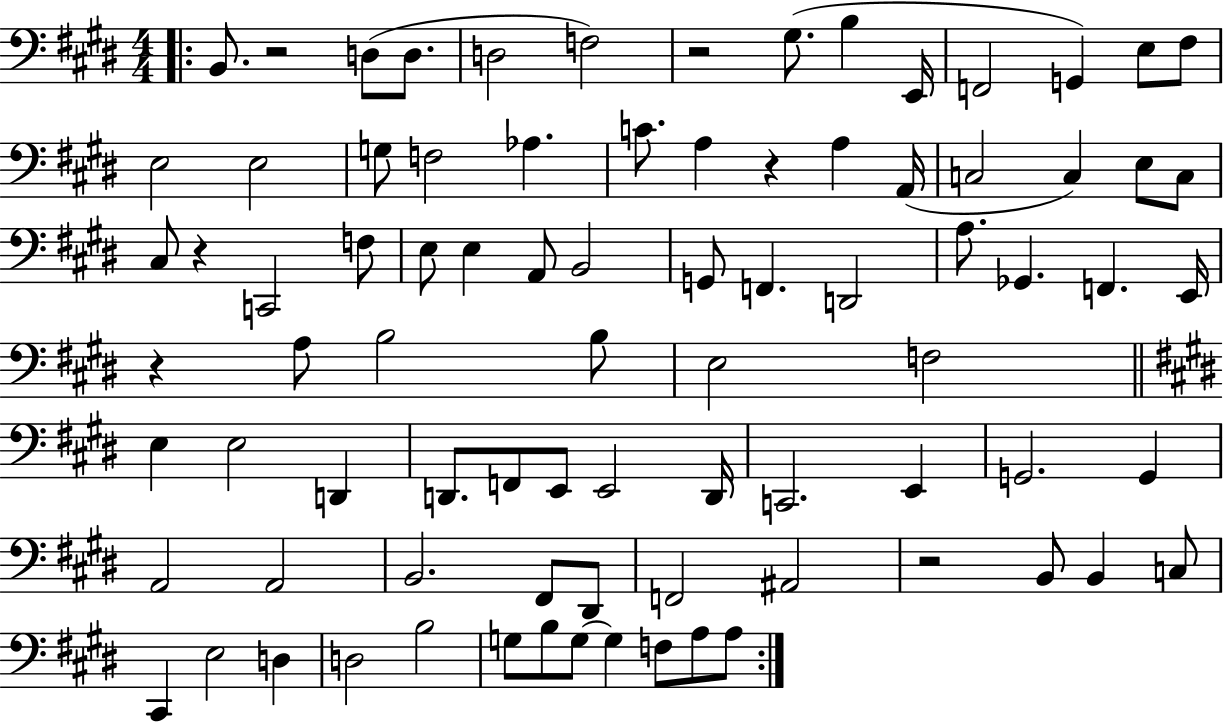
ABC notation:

X:1
T:
M:4/4
L:1/8
K:E clef=bass
|: B,,3/2 z4 (=D, =D,3/2 | =D,4 =F,4) | z4 (G,3/2 B,2 E,,/2 | =F,,4 =G,,2) E, ^F, |
E,4 E,4 | =G, =F,4 _A,3 | =C3/2 A,2 z2 A,2 (A,,/2 | =C,4 =C,2) E, =C, |
C, z2 =C,,4 =F, | E, E,2 A,, B,,4 | =G,, =F,,3 =D,,4 | A,3/2 _G,,3 =F,,3 E,,/2 |
z2 A, B,4 B, | E,4 =F,4 ||
K:E clef=bass
E,2 E,4 =D,,2 | =D,,3/2 =F,, E,, E,,4 =D,,/2 | =C,,6 E,,2 | =G,,6 =G,,2 |
A,,4 A,,4 | B,,6 F,, D,, | =F,,4 ^A,,4 | z4 B,, B,,2 =C, |
C,,2 E,4 =D,2 | =D,4 B,4 | =G, B, =G,- =G,2 =F, A, A, :|